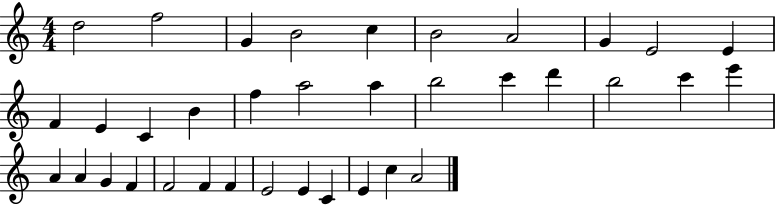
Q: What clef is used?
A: treble